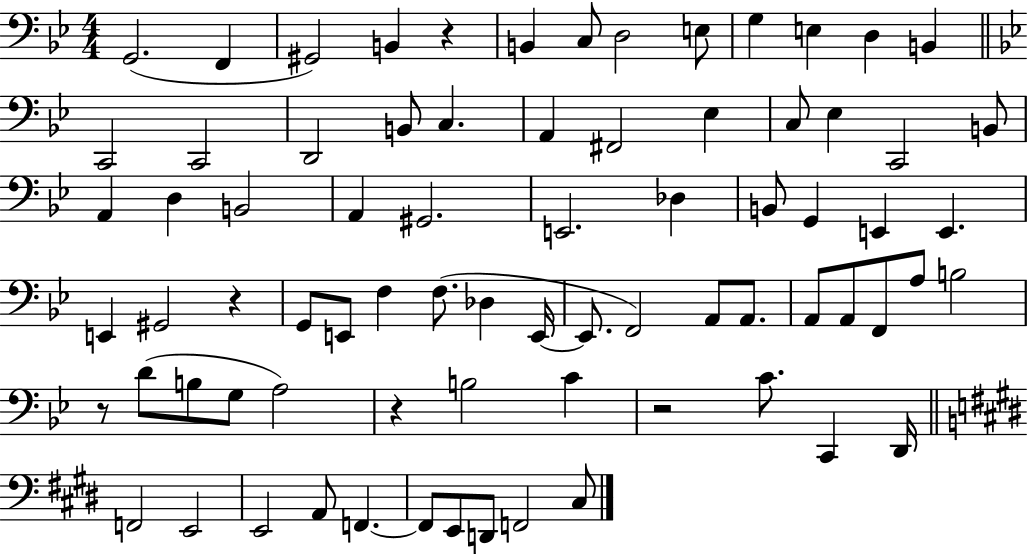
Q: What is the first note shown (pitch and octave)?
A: G2